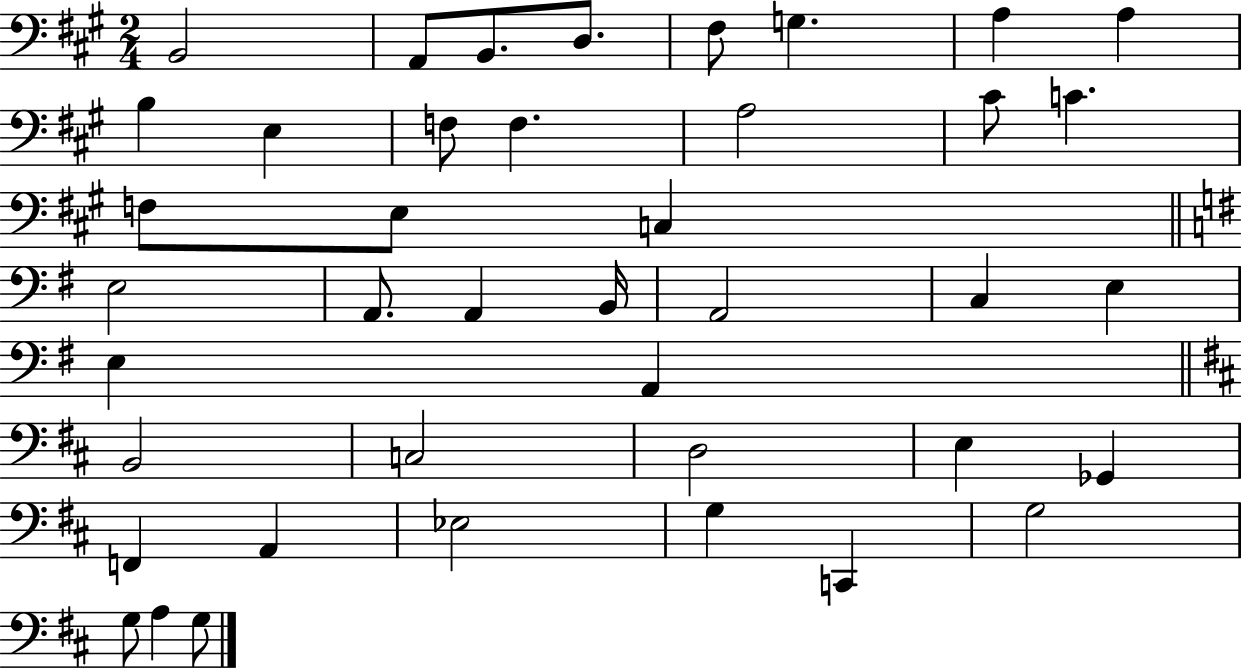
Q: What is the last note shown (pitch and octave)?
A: G3